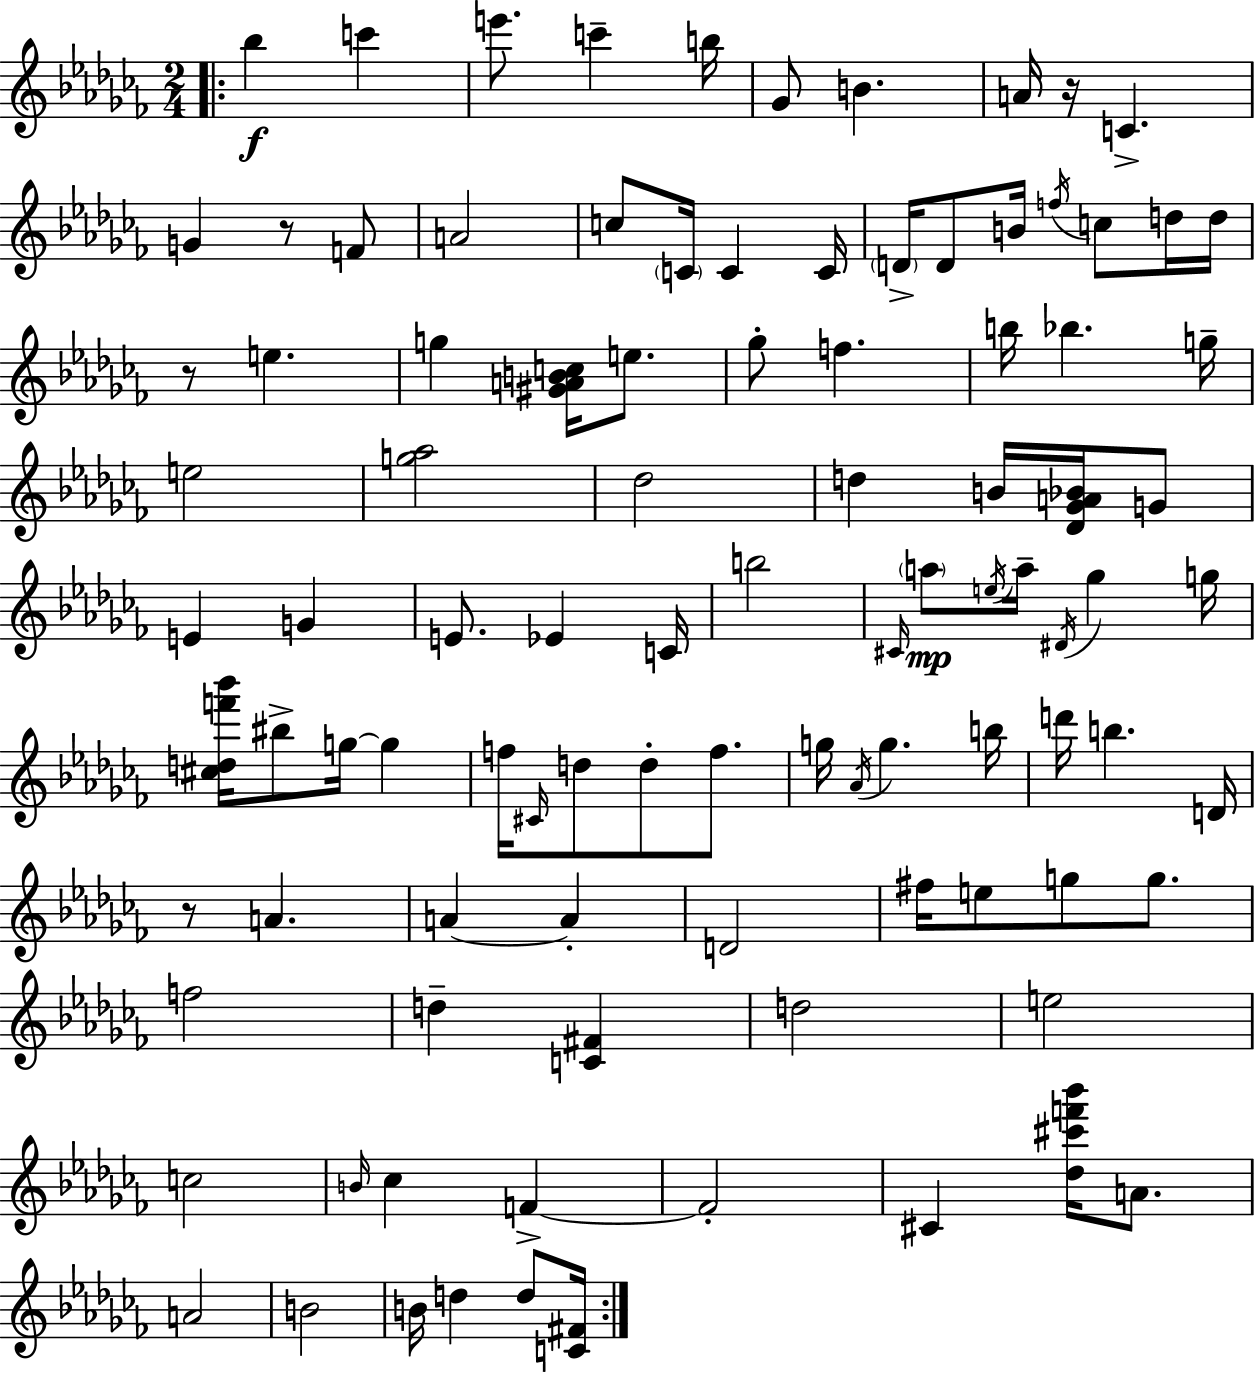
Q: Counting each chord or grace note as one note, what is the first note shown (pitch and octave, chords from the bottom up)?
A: Bb5